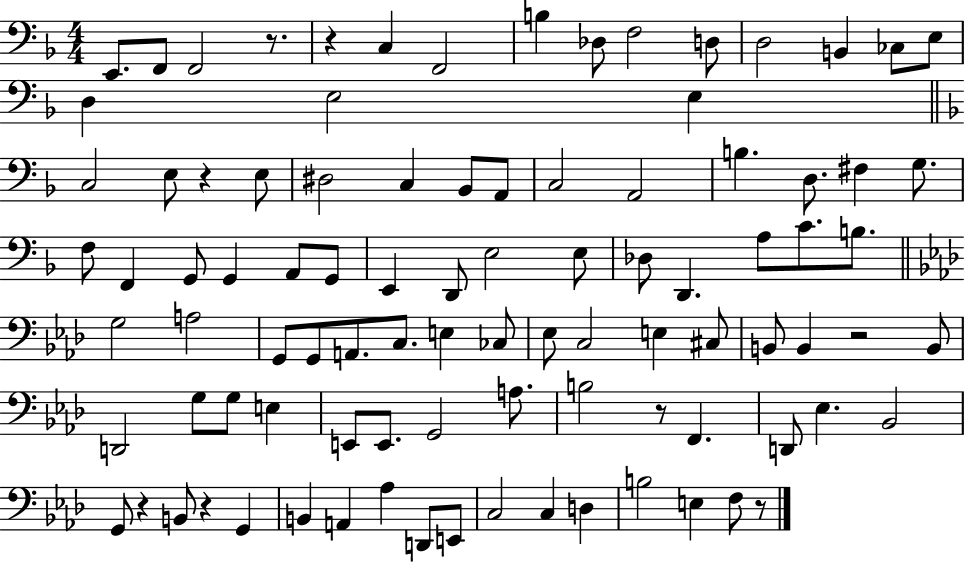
{
  \clef bass
  \numericTimeSignature
  \time 4/4
  \key f \major
  e,8. f,8 f,2 r8. | r4 c4 f,2 | b4 des8 f2 d8 | d2 b,4 ces8 e8 | \break d4 e2 e4 | \bar "||" \break \key f \major c2 e8 r4 e8 | dis2 c4 bes,8 a,8 | c2 a,2 | b4. d8. fis4 g8. | \break f8 f,4 g,8 g,4 a,8 g,8 | e,4 d,8 e2 e8 | des8 d,4. a8 c'8. b8. | \bar "||" \break \key f \minor g2 a2 | g,8 g,8 a,8. c8. e4 ces8 | ees8 c2 e4 cis8 | b,8 b,4 r2 b,8 | \break d,2 g8 g8 e4 | e,8 e,8. g,2 a8. | b2 r8 f,4. | d,8 ees4. bes,2 | \break g,8 r4 b,8 r4 g,4 | b,4 a,4 aes4 d,8 e,8 | c2 c4 d4 | b2 e4 f8 r8 | \break \bar "|."
}